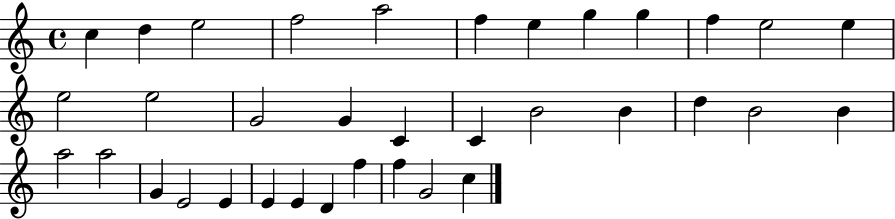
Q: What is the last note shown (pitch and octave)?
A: C5